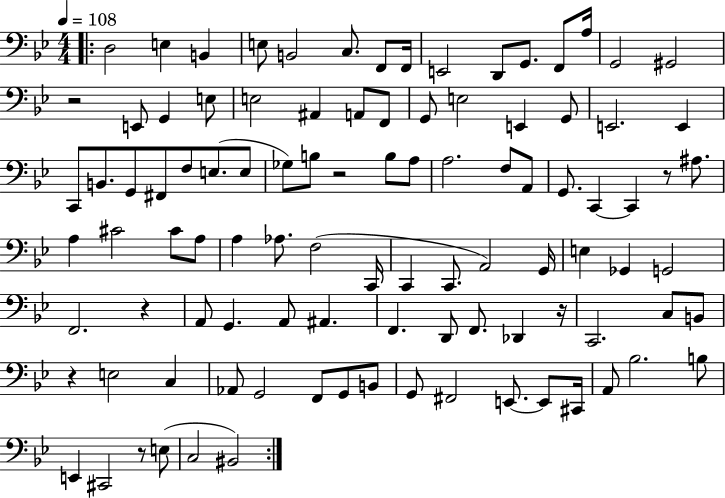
{
  \clef bass
  \numericTimeSignature
  \time 4/4
  \key bes \major
  \tempo 4 = 108
  \repeat volta 2 { \bar ".|:" d2 e4 b,4 | e8 b,2 c8. f,8 f,16 | e,2 d,8 g,8. f,8 a16 | g,2 gis,2 | \break r2 e,8 g,4 e8 | e2 ais,4 a,8 f,8 | g,8 e2 e,4 g,8 | e,2. e,4 | \break c,8 b,8. g,8 fis,8 f8 e8.( e8 | ges8) b8 r2 b8 a8 | a2. f8 a,8 | g,8. c,4~ c,4 r8 ais8. | \break a4 cis'2 cis'8 a8 | a4 aes8. f2( c,16 | c,4 c,8. a,2) g,16 | e4 ges,4 g,2 | \break f,2. r4 | a,8 g,4. a,8 ais,4. | f,4. d,8 f,8. des,4 r16 | c,2. c8 b,8 | \break r4 e2 c4 | aes,8 g,2 f,8 g,8 b,8 | g,8 fis,2 e,8.~ e,8 cis,16 | a,8 bes2. b8 | \break e,4 cis,2 r8 e8( | c2 bis,2) | }
}